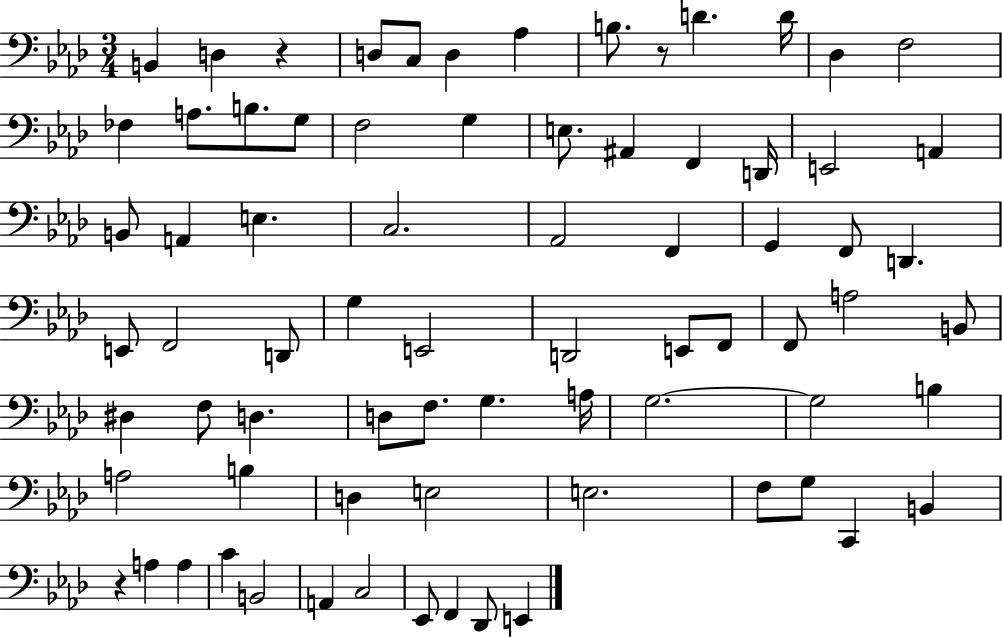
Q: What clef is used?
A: bass